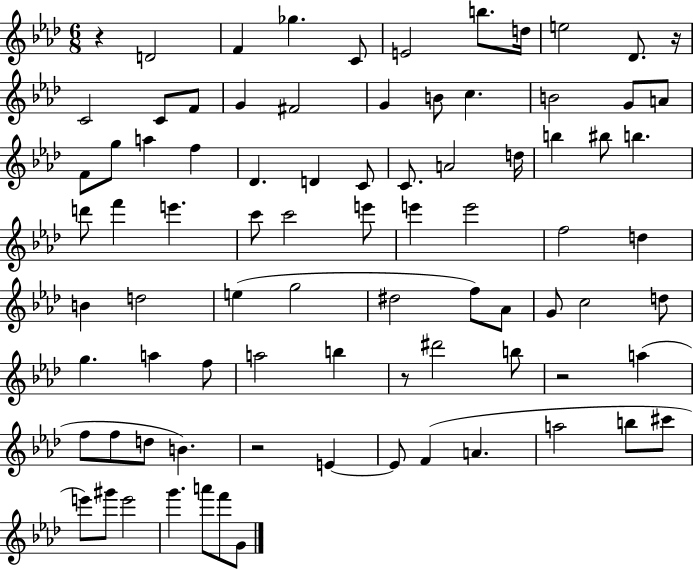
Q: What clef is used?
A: treble